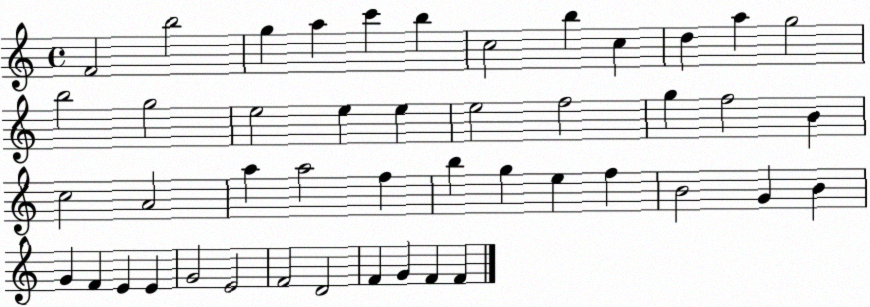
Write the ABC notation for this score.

X:1
T:
M:C
L:1/8
K:C
F4 b4 | g2 a2 c'2 b2 | c4 b2 c2 | d2 a2 g4 |
b4 g4 | e4 e2 e2 | e4 f4 | g2 f4 B2 |
c4 A4 | a2 a4 f2 | b2 g2 e2 f2 | B4 G2 B2 |
G2 F2 E2 E2 | G4 E4 | F4 D4 | F2 G2 F2 F2 |]